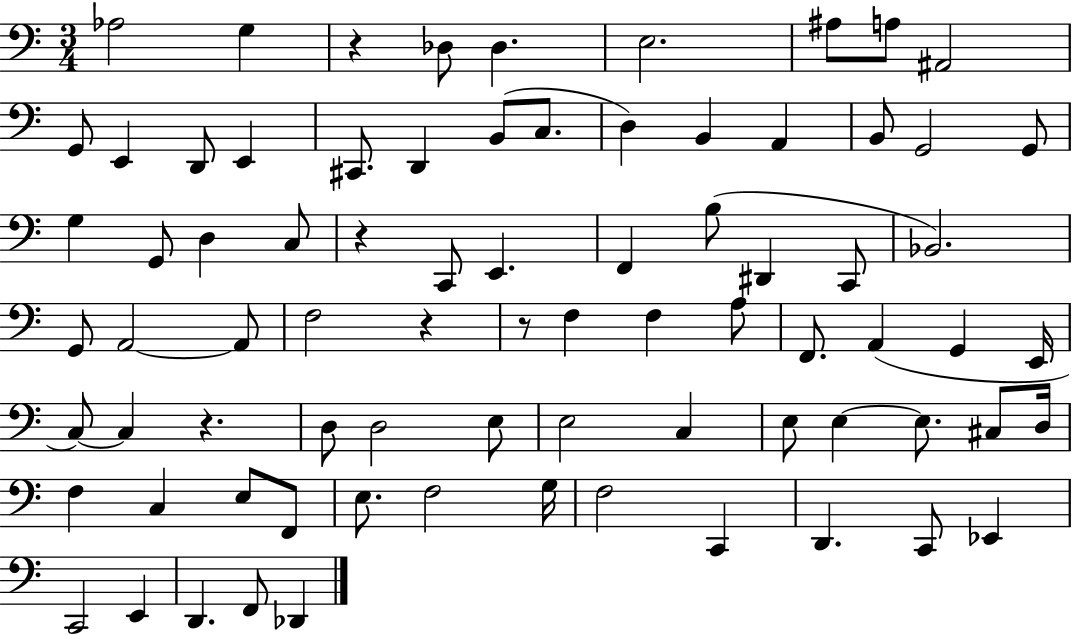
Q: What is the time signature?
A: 3/4